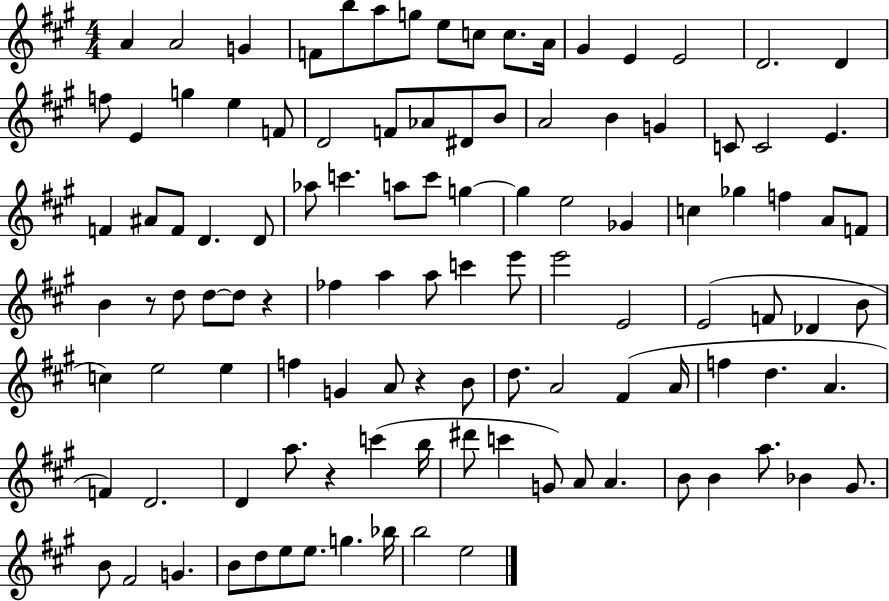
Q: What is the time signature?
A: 4/4